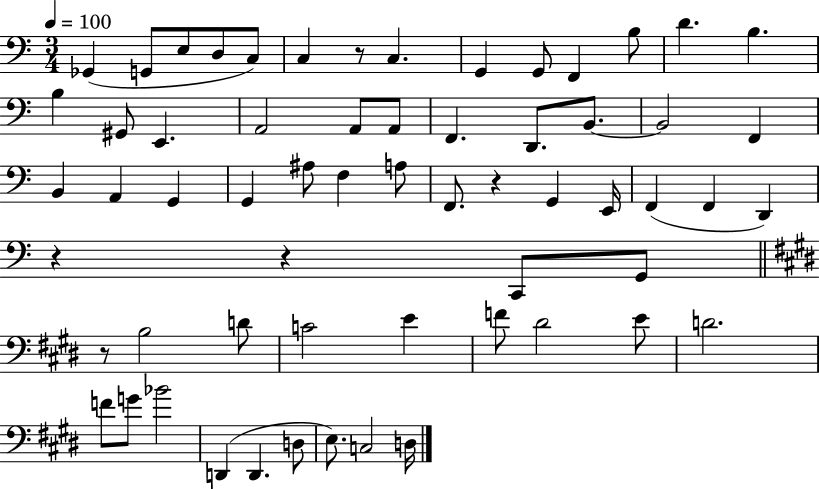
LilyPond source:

{
  \clef bass
  \numericTimeSignature
  \time 3/4
  \key c \major
  \tempo 4 = 100
  ges,4( g,8 e8 d8 c8) | c4 r8 c4. | g,4 g,8 f,4 b8 | d'4. b4. | \break b4 gis,8 e,4. | a,2 a,8 a,8 | f,4. d,8. b,8.~ | b,2 f,4 | \break b,4 a,4 g,4 | g,4 ais8 f4 a8 | f,8. r4 g,4 e,16 | f,4( f,4 d,4) | \break r4 r4 c,8 g,8 | \bar "||" \break \key e \major r8 b2 d'8 | c'2 e'4 | f'8 dis'2 e'8 | d'2. | \break f'8 g'8 bes'2 | d,4( d,4. d8 | e8.) c2 d16 | \bar "|."
}